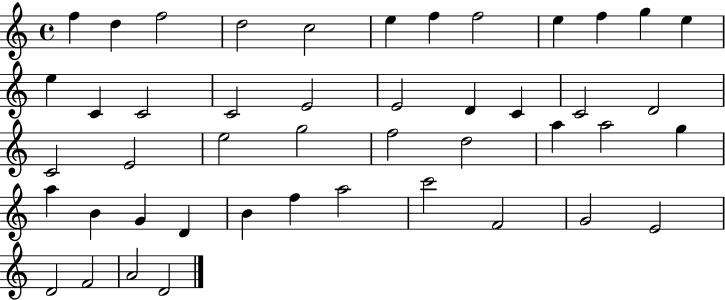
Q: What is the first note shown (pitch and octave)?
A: F5